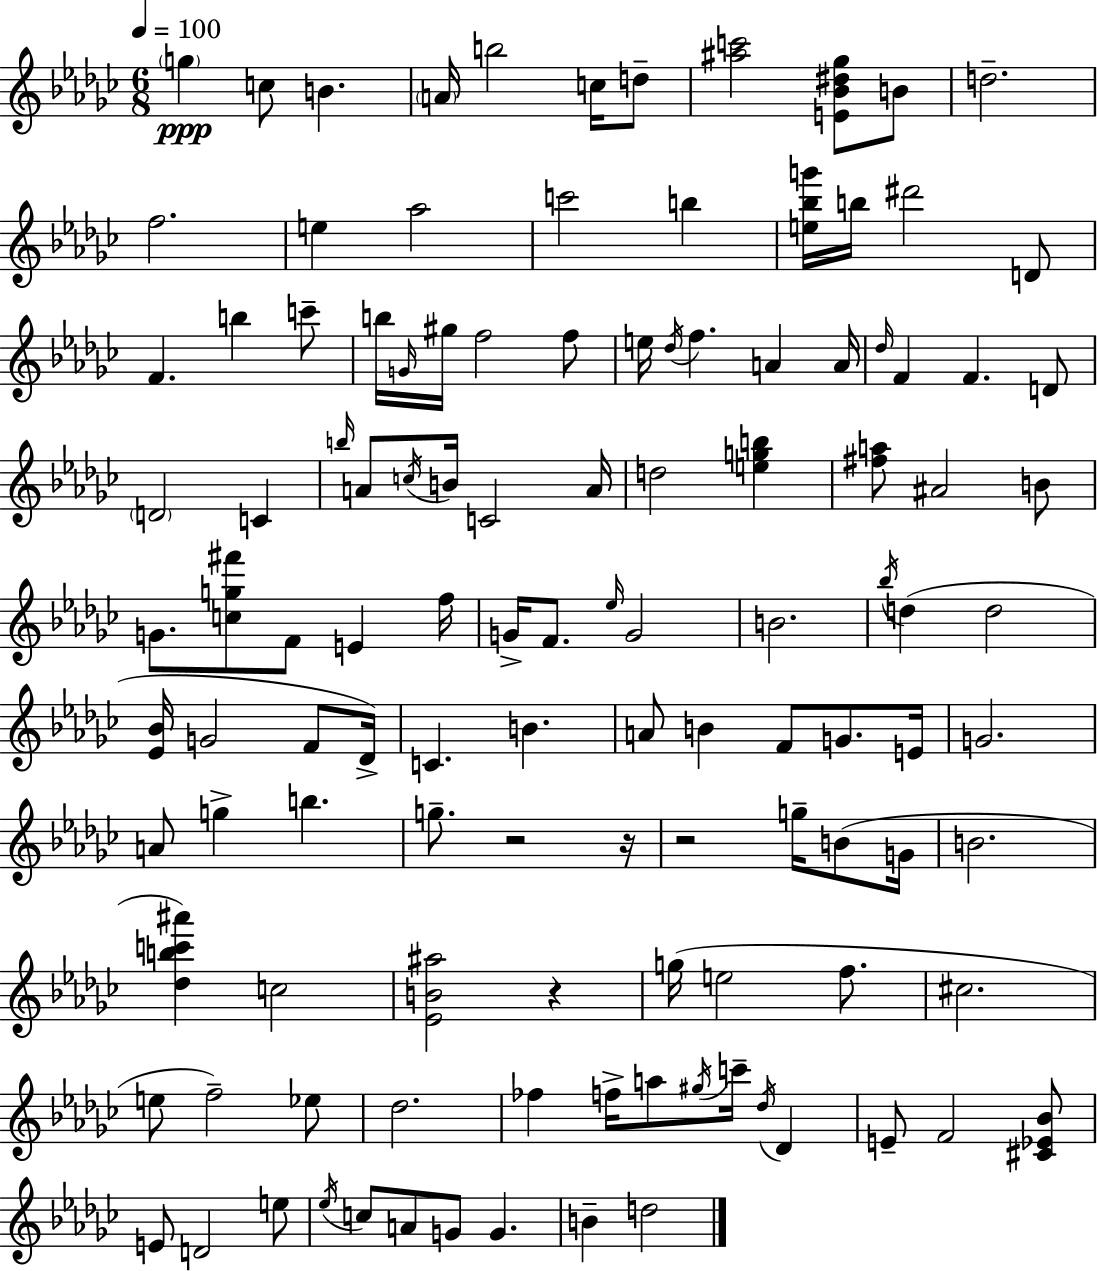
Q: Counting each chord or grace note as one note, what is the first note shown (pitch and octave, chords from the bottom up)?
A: G5